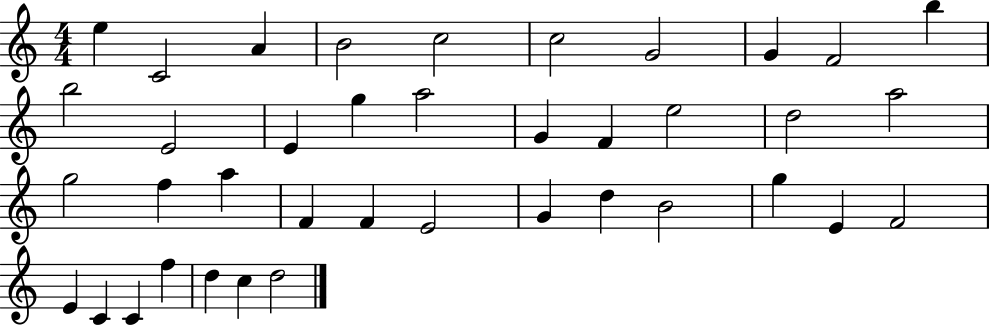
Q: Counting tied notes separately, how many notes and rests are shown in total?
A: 39